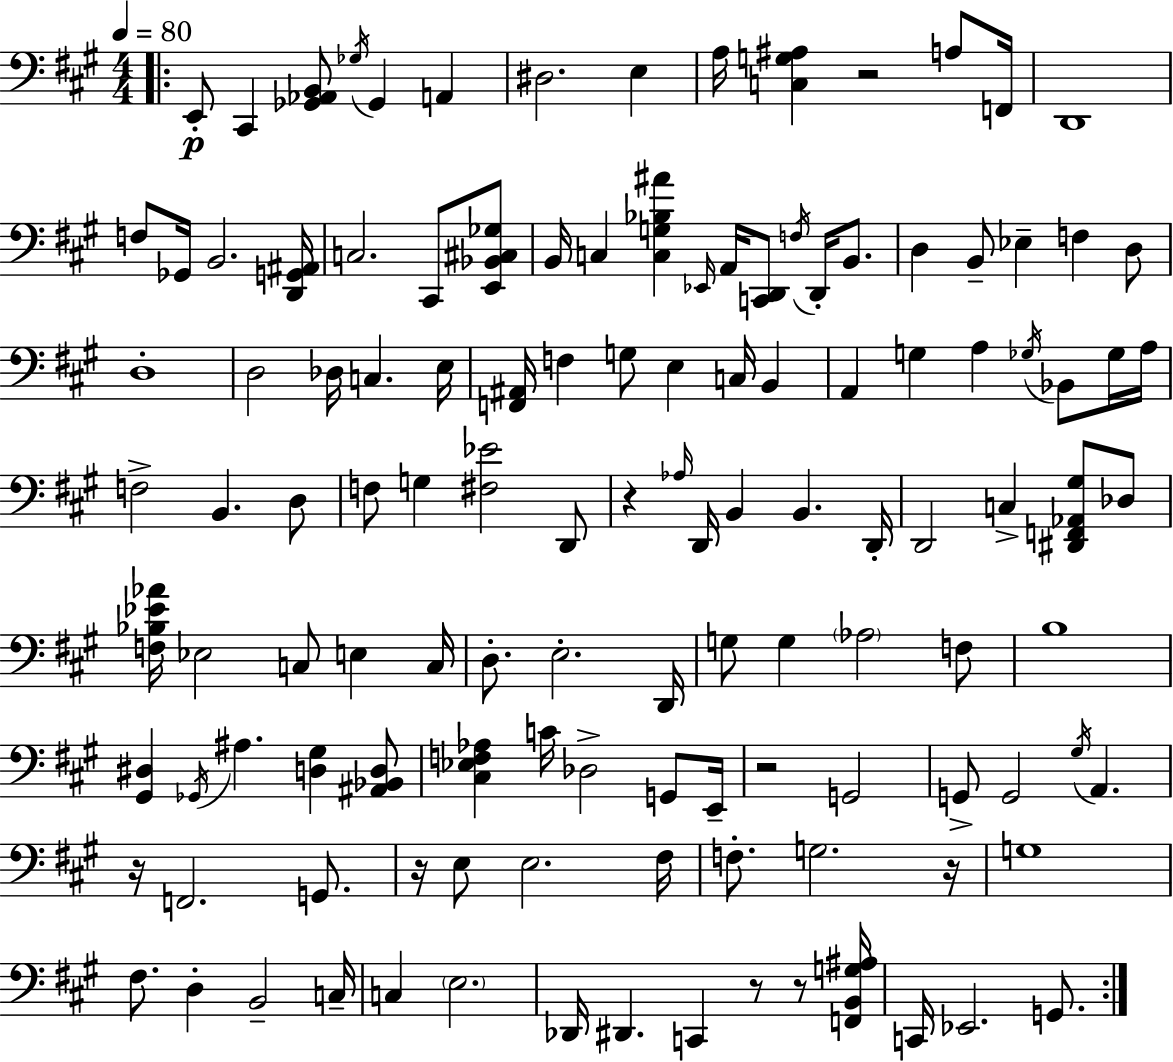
{
  \clef bass
  \numericTimeSignature
  \time 4/4
  \key a \major
  \tempo 4 = 80
  \repeat volta 2 { \bar ".|:" e,8-.\p cis,4 <ges, aes, b,>8 \acciaccatura { ges16 } ges,4 a,4 | dis2. e4 | a16 <c g ais>4 r2 a8 f,16 | d,1 | \break f8 ges,16 b,2. <d, g, ais,>16 | c2. cis,8 <e, bes, cis ges>8 | b,16 c4 <c g bes ais'>4 \grace { ees,16 } a,16 <c, d,>8 \acciaccatura { f16 } d,16-. b,8. | d4 b,8-- ees4-- f4 d8 | \break d1-. | d2 des16 c4. e16 | <f, ais,>16 f4 g8 e4 c16 b,4 | a,4 g4 a4 \acciaccatura { ges16 } bes,8 ges16 a16 | \break f2-> b,4. d8 | f8 g4 <fis ees'>2 d,8 | r4 \grace { aes16 } d,16 b,4 b,4. d,16-. | d,2 c4-> <dis, f, aes, gis>8 des8 | \break <f bes ees' aes'>16 ees2 c8 e4 c16 | d8.-. e2.-. d,16 | g8 g4 \parenthesize aes2 f8 | b1 | \break <gis, dis>4 \acciaccatura { ges,16 } ais4. <d gis>4 <ais, bes, d>8 | <cis ees f aes>4 c'16 des2-> g,8 e,16-- | r2 g,2 | g,8-> g,2 \acciaccatura { gis16 } a,4. | \break r16 f,2. g,8. | r16 e8 e2. fis16 | f8.-. g2. r16 | g1 | \break fis8. d4-. b,2-- c16-- | c4 \parenthesize e2. | des,16 dis,4. c,4 r8 r8 <f, b, g ais>16 | c,16 ees,2. g,8. | \break }
}